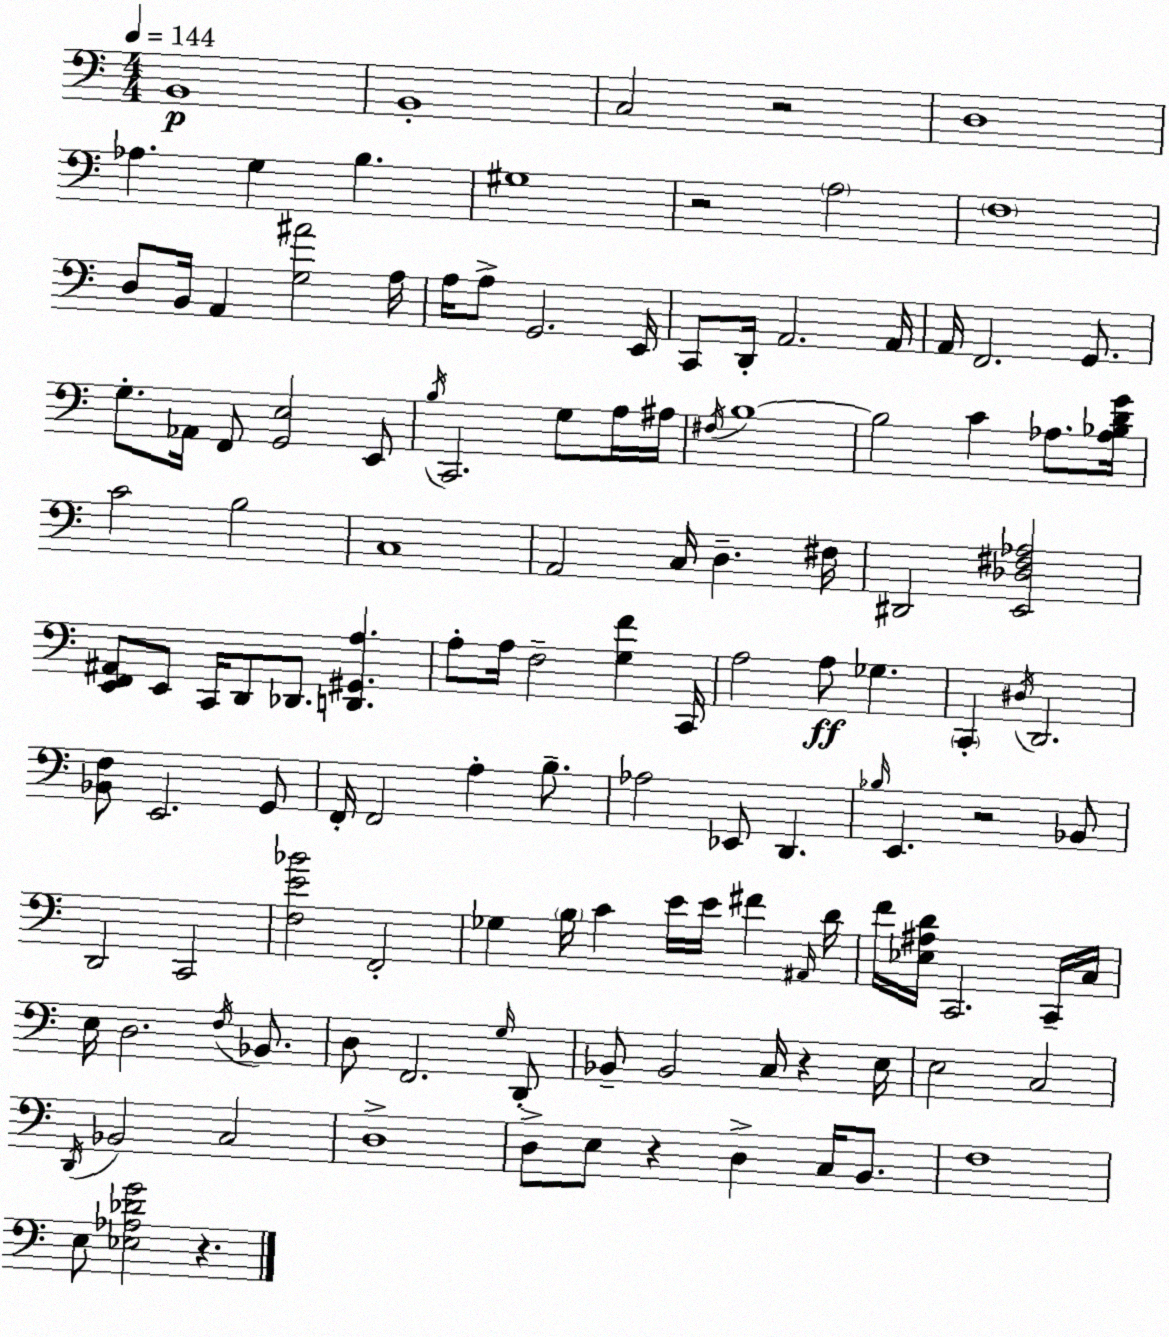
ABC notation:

X:1
T:
M:4/4
L:1/8
Q:1/4=144
K:Am clef=bass
!p!B,,8 | .B,,8 | C,4 z4 | D,8 |
_A,3 G,2 B,3 | ^G,8 | z4 A,4 | F,8 |
D, B,,/2 A,,2 [G,^A]4 =A,/2 | A,/2 !accent!A, G,,6 E,,/2 | C,, .D,,/2 A,,6 A,,/2 | A,,/2 F,,6 G,,3/2 |
.G,3/2 _A,,/2 F,, [G,,E,]4 E,, | {/B,/2} C,,6 G, A,/2 ^A,/2 | {/^F,/2} B,8- | B,4 C2 _A,3/2 [_A,_B,DG]/2 |
C4 B,4 | C,8 | A,,4 C,/2 !tenuto!D,3 ^F,/2 | ^D,,4 [E,,_D,^F,_A,]4 |
[E,,F,,^A,,] E,, C,,/2 D,, _D,,3/2 [=D,,^G,,=A,]3 | .A, A,/2 !tenuto!F,4 [G,F]2 C,,/2 | A,4 !ff!A, _G,3 | .C,,2 {/^D,/2} =D,,6 |
[_B,,F,] E,,6 G,, | .F,,/2 F,,4 .A,2 !tenuto!B,3/2 | _A,4 _E,, D,,3 | {_B,/2} E,,3 z4 _B,, |
D,,4 C,,4 | [F,E_B]4 .F,,4 | _G,2 B,/2 C2 E/2 E/2 ^F2 {^A,,/2} D/2 | F/2 [_E,^A,D]/2 C,,6 !tenuto!C,,/2 C,/2 |
E,/2 D,6 {/F,/2} _B,,3/2 | D, F,,6 {G,/2} .D,, | !tenuto!_B,, _B,,4 C,/2 z2 E,/2 | E,4 C,4 |
{/D,,/2} _B,,4 C,4 | !accent!D,8 | !accent!D, E, z2 !accent!D,2 C,/2 B,,3/2 | F,8 |
E, [_E,_A,_DG]4 z3 |]